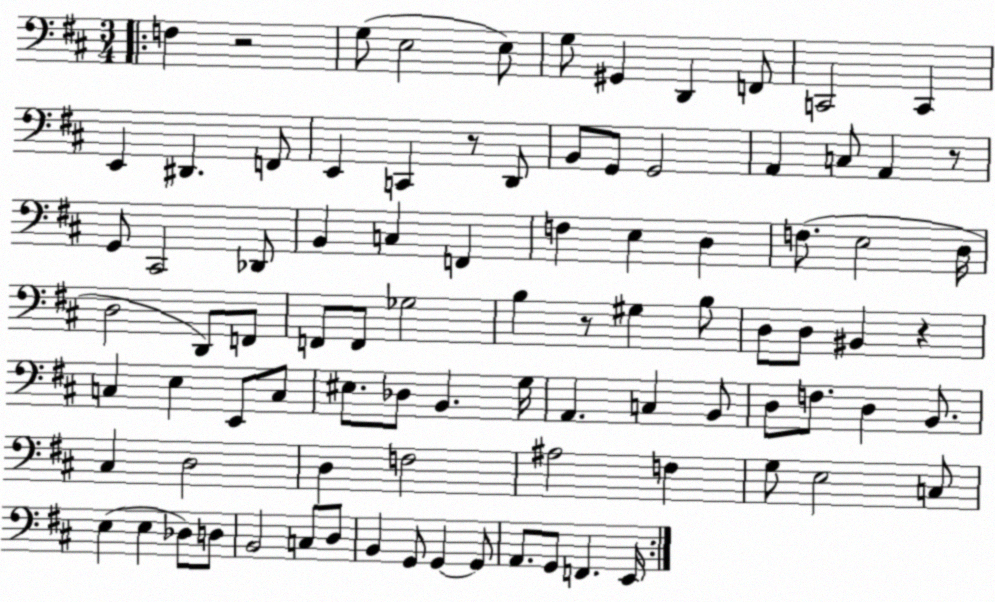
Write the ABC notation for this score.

X:1
T:
M:3/4
L:1/8
K:D clef=bass
|: =F,2 z4 | (G, E,4 E,) | G, ^G,,2 D,,2 =F,, | =C,,4 =C,,2 |
E,,2 ^D,,3 =F,, | E,,2 =C,,2 z D,, | B,, G,, G,,4 | A,,2 =C, A,,2 z |
G,, C,,4 _D,, | B,,2 =C,2 =F,,2 | =F,2 E,2 D,2 | (=F,3/2 E,4 D,/2 |
D,4 D,,) =F,, | =F,, =F,, _G,4 | B,2 z ^G,2 B, | D, D, ^B,,2 z2 |
=C,2 E,2 E,, =C, | ^E,3/2 _D, B,,3 G,/2 | A,,3 =C,2 B,, | D, =F,3/2 D,2 B,,3/2 |
C,2 D,4 | D,2 =F,4 | ^A,4 =F,2 | G, E,4 =C, |
(E,2 E,2 _D,) =D, | B,,4 =C, D, | B,,2 G,, G,,2- G,, | A,,3/2 G,, =F,,3 E,,/2 :|